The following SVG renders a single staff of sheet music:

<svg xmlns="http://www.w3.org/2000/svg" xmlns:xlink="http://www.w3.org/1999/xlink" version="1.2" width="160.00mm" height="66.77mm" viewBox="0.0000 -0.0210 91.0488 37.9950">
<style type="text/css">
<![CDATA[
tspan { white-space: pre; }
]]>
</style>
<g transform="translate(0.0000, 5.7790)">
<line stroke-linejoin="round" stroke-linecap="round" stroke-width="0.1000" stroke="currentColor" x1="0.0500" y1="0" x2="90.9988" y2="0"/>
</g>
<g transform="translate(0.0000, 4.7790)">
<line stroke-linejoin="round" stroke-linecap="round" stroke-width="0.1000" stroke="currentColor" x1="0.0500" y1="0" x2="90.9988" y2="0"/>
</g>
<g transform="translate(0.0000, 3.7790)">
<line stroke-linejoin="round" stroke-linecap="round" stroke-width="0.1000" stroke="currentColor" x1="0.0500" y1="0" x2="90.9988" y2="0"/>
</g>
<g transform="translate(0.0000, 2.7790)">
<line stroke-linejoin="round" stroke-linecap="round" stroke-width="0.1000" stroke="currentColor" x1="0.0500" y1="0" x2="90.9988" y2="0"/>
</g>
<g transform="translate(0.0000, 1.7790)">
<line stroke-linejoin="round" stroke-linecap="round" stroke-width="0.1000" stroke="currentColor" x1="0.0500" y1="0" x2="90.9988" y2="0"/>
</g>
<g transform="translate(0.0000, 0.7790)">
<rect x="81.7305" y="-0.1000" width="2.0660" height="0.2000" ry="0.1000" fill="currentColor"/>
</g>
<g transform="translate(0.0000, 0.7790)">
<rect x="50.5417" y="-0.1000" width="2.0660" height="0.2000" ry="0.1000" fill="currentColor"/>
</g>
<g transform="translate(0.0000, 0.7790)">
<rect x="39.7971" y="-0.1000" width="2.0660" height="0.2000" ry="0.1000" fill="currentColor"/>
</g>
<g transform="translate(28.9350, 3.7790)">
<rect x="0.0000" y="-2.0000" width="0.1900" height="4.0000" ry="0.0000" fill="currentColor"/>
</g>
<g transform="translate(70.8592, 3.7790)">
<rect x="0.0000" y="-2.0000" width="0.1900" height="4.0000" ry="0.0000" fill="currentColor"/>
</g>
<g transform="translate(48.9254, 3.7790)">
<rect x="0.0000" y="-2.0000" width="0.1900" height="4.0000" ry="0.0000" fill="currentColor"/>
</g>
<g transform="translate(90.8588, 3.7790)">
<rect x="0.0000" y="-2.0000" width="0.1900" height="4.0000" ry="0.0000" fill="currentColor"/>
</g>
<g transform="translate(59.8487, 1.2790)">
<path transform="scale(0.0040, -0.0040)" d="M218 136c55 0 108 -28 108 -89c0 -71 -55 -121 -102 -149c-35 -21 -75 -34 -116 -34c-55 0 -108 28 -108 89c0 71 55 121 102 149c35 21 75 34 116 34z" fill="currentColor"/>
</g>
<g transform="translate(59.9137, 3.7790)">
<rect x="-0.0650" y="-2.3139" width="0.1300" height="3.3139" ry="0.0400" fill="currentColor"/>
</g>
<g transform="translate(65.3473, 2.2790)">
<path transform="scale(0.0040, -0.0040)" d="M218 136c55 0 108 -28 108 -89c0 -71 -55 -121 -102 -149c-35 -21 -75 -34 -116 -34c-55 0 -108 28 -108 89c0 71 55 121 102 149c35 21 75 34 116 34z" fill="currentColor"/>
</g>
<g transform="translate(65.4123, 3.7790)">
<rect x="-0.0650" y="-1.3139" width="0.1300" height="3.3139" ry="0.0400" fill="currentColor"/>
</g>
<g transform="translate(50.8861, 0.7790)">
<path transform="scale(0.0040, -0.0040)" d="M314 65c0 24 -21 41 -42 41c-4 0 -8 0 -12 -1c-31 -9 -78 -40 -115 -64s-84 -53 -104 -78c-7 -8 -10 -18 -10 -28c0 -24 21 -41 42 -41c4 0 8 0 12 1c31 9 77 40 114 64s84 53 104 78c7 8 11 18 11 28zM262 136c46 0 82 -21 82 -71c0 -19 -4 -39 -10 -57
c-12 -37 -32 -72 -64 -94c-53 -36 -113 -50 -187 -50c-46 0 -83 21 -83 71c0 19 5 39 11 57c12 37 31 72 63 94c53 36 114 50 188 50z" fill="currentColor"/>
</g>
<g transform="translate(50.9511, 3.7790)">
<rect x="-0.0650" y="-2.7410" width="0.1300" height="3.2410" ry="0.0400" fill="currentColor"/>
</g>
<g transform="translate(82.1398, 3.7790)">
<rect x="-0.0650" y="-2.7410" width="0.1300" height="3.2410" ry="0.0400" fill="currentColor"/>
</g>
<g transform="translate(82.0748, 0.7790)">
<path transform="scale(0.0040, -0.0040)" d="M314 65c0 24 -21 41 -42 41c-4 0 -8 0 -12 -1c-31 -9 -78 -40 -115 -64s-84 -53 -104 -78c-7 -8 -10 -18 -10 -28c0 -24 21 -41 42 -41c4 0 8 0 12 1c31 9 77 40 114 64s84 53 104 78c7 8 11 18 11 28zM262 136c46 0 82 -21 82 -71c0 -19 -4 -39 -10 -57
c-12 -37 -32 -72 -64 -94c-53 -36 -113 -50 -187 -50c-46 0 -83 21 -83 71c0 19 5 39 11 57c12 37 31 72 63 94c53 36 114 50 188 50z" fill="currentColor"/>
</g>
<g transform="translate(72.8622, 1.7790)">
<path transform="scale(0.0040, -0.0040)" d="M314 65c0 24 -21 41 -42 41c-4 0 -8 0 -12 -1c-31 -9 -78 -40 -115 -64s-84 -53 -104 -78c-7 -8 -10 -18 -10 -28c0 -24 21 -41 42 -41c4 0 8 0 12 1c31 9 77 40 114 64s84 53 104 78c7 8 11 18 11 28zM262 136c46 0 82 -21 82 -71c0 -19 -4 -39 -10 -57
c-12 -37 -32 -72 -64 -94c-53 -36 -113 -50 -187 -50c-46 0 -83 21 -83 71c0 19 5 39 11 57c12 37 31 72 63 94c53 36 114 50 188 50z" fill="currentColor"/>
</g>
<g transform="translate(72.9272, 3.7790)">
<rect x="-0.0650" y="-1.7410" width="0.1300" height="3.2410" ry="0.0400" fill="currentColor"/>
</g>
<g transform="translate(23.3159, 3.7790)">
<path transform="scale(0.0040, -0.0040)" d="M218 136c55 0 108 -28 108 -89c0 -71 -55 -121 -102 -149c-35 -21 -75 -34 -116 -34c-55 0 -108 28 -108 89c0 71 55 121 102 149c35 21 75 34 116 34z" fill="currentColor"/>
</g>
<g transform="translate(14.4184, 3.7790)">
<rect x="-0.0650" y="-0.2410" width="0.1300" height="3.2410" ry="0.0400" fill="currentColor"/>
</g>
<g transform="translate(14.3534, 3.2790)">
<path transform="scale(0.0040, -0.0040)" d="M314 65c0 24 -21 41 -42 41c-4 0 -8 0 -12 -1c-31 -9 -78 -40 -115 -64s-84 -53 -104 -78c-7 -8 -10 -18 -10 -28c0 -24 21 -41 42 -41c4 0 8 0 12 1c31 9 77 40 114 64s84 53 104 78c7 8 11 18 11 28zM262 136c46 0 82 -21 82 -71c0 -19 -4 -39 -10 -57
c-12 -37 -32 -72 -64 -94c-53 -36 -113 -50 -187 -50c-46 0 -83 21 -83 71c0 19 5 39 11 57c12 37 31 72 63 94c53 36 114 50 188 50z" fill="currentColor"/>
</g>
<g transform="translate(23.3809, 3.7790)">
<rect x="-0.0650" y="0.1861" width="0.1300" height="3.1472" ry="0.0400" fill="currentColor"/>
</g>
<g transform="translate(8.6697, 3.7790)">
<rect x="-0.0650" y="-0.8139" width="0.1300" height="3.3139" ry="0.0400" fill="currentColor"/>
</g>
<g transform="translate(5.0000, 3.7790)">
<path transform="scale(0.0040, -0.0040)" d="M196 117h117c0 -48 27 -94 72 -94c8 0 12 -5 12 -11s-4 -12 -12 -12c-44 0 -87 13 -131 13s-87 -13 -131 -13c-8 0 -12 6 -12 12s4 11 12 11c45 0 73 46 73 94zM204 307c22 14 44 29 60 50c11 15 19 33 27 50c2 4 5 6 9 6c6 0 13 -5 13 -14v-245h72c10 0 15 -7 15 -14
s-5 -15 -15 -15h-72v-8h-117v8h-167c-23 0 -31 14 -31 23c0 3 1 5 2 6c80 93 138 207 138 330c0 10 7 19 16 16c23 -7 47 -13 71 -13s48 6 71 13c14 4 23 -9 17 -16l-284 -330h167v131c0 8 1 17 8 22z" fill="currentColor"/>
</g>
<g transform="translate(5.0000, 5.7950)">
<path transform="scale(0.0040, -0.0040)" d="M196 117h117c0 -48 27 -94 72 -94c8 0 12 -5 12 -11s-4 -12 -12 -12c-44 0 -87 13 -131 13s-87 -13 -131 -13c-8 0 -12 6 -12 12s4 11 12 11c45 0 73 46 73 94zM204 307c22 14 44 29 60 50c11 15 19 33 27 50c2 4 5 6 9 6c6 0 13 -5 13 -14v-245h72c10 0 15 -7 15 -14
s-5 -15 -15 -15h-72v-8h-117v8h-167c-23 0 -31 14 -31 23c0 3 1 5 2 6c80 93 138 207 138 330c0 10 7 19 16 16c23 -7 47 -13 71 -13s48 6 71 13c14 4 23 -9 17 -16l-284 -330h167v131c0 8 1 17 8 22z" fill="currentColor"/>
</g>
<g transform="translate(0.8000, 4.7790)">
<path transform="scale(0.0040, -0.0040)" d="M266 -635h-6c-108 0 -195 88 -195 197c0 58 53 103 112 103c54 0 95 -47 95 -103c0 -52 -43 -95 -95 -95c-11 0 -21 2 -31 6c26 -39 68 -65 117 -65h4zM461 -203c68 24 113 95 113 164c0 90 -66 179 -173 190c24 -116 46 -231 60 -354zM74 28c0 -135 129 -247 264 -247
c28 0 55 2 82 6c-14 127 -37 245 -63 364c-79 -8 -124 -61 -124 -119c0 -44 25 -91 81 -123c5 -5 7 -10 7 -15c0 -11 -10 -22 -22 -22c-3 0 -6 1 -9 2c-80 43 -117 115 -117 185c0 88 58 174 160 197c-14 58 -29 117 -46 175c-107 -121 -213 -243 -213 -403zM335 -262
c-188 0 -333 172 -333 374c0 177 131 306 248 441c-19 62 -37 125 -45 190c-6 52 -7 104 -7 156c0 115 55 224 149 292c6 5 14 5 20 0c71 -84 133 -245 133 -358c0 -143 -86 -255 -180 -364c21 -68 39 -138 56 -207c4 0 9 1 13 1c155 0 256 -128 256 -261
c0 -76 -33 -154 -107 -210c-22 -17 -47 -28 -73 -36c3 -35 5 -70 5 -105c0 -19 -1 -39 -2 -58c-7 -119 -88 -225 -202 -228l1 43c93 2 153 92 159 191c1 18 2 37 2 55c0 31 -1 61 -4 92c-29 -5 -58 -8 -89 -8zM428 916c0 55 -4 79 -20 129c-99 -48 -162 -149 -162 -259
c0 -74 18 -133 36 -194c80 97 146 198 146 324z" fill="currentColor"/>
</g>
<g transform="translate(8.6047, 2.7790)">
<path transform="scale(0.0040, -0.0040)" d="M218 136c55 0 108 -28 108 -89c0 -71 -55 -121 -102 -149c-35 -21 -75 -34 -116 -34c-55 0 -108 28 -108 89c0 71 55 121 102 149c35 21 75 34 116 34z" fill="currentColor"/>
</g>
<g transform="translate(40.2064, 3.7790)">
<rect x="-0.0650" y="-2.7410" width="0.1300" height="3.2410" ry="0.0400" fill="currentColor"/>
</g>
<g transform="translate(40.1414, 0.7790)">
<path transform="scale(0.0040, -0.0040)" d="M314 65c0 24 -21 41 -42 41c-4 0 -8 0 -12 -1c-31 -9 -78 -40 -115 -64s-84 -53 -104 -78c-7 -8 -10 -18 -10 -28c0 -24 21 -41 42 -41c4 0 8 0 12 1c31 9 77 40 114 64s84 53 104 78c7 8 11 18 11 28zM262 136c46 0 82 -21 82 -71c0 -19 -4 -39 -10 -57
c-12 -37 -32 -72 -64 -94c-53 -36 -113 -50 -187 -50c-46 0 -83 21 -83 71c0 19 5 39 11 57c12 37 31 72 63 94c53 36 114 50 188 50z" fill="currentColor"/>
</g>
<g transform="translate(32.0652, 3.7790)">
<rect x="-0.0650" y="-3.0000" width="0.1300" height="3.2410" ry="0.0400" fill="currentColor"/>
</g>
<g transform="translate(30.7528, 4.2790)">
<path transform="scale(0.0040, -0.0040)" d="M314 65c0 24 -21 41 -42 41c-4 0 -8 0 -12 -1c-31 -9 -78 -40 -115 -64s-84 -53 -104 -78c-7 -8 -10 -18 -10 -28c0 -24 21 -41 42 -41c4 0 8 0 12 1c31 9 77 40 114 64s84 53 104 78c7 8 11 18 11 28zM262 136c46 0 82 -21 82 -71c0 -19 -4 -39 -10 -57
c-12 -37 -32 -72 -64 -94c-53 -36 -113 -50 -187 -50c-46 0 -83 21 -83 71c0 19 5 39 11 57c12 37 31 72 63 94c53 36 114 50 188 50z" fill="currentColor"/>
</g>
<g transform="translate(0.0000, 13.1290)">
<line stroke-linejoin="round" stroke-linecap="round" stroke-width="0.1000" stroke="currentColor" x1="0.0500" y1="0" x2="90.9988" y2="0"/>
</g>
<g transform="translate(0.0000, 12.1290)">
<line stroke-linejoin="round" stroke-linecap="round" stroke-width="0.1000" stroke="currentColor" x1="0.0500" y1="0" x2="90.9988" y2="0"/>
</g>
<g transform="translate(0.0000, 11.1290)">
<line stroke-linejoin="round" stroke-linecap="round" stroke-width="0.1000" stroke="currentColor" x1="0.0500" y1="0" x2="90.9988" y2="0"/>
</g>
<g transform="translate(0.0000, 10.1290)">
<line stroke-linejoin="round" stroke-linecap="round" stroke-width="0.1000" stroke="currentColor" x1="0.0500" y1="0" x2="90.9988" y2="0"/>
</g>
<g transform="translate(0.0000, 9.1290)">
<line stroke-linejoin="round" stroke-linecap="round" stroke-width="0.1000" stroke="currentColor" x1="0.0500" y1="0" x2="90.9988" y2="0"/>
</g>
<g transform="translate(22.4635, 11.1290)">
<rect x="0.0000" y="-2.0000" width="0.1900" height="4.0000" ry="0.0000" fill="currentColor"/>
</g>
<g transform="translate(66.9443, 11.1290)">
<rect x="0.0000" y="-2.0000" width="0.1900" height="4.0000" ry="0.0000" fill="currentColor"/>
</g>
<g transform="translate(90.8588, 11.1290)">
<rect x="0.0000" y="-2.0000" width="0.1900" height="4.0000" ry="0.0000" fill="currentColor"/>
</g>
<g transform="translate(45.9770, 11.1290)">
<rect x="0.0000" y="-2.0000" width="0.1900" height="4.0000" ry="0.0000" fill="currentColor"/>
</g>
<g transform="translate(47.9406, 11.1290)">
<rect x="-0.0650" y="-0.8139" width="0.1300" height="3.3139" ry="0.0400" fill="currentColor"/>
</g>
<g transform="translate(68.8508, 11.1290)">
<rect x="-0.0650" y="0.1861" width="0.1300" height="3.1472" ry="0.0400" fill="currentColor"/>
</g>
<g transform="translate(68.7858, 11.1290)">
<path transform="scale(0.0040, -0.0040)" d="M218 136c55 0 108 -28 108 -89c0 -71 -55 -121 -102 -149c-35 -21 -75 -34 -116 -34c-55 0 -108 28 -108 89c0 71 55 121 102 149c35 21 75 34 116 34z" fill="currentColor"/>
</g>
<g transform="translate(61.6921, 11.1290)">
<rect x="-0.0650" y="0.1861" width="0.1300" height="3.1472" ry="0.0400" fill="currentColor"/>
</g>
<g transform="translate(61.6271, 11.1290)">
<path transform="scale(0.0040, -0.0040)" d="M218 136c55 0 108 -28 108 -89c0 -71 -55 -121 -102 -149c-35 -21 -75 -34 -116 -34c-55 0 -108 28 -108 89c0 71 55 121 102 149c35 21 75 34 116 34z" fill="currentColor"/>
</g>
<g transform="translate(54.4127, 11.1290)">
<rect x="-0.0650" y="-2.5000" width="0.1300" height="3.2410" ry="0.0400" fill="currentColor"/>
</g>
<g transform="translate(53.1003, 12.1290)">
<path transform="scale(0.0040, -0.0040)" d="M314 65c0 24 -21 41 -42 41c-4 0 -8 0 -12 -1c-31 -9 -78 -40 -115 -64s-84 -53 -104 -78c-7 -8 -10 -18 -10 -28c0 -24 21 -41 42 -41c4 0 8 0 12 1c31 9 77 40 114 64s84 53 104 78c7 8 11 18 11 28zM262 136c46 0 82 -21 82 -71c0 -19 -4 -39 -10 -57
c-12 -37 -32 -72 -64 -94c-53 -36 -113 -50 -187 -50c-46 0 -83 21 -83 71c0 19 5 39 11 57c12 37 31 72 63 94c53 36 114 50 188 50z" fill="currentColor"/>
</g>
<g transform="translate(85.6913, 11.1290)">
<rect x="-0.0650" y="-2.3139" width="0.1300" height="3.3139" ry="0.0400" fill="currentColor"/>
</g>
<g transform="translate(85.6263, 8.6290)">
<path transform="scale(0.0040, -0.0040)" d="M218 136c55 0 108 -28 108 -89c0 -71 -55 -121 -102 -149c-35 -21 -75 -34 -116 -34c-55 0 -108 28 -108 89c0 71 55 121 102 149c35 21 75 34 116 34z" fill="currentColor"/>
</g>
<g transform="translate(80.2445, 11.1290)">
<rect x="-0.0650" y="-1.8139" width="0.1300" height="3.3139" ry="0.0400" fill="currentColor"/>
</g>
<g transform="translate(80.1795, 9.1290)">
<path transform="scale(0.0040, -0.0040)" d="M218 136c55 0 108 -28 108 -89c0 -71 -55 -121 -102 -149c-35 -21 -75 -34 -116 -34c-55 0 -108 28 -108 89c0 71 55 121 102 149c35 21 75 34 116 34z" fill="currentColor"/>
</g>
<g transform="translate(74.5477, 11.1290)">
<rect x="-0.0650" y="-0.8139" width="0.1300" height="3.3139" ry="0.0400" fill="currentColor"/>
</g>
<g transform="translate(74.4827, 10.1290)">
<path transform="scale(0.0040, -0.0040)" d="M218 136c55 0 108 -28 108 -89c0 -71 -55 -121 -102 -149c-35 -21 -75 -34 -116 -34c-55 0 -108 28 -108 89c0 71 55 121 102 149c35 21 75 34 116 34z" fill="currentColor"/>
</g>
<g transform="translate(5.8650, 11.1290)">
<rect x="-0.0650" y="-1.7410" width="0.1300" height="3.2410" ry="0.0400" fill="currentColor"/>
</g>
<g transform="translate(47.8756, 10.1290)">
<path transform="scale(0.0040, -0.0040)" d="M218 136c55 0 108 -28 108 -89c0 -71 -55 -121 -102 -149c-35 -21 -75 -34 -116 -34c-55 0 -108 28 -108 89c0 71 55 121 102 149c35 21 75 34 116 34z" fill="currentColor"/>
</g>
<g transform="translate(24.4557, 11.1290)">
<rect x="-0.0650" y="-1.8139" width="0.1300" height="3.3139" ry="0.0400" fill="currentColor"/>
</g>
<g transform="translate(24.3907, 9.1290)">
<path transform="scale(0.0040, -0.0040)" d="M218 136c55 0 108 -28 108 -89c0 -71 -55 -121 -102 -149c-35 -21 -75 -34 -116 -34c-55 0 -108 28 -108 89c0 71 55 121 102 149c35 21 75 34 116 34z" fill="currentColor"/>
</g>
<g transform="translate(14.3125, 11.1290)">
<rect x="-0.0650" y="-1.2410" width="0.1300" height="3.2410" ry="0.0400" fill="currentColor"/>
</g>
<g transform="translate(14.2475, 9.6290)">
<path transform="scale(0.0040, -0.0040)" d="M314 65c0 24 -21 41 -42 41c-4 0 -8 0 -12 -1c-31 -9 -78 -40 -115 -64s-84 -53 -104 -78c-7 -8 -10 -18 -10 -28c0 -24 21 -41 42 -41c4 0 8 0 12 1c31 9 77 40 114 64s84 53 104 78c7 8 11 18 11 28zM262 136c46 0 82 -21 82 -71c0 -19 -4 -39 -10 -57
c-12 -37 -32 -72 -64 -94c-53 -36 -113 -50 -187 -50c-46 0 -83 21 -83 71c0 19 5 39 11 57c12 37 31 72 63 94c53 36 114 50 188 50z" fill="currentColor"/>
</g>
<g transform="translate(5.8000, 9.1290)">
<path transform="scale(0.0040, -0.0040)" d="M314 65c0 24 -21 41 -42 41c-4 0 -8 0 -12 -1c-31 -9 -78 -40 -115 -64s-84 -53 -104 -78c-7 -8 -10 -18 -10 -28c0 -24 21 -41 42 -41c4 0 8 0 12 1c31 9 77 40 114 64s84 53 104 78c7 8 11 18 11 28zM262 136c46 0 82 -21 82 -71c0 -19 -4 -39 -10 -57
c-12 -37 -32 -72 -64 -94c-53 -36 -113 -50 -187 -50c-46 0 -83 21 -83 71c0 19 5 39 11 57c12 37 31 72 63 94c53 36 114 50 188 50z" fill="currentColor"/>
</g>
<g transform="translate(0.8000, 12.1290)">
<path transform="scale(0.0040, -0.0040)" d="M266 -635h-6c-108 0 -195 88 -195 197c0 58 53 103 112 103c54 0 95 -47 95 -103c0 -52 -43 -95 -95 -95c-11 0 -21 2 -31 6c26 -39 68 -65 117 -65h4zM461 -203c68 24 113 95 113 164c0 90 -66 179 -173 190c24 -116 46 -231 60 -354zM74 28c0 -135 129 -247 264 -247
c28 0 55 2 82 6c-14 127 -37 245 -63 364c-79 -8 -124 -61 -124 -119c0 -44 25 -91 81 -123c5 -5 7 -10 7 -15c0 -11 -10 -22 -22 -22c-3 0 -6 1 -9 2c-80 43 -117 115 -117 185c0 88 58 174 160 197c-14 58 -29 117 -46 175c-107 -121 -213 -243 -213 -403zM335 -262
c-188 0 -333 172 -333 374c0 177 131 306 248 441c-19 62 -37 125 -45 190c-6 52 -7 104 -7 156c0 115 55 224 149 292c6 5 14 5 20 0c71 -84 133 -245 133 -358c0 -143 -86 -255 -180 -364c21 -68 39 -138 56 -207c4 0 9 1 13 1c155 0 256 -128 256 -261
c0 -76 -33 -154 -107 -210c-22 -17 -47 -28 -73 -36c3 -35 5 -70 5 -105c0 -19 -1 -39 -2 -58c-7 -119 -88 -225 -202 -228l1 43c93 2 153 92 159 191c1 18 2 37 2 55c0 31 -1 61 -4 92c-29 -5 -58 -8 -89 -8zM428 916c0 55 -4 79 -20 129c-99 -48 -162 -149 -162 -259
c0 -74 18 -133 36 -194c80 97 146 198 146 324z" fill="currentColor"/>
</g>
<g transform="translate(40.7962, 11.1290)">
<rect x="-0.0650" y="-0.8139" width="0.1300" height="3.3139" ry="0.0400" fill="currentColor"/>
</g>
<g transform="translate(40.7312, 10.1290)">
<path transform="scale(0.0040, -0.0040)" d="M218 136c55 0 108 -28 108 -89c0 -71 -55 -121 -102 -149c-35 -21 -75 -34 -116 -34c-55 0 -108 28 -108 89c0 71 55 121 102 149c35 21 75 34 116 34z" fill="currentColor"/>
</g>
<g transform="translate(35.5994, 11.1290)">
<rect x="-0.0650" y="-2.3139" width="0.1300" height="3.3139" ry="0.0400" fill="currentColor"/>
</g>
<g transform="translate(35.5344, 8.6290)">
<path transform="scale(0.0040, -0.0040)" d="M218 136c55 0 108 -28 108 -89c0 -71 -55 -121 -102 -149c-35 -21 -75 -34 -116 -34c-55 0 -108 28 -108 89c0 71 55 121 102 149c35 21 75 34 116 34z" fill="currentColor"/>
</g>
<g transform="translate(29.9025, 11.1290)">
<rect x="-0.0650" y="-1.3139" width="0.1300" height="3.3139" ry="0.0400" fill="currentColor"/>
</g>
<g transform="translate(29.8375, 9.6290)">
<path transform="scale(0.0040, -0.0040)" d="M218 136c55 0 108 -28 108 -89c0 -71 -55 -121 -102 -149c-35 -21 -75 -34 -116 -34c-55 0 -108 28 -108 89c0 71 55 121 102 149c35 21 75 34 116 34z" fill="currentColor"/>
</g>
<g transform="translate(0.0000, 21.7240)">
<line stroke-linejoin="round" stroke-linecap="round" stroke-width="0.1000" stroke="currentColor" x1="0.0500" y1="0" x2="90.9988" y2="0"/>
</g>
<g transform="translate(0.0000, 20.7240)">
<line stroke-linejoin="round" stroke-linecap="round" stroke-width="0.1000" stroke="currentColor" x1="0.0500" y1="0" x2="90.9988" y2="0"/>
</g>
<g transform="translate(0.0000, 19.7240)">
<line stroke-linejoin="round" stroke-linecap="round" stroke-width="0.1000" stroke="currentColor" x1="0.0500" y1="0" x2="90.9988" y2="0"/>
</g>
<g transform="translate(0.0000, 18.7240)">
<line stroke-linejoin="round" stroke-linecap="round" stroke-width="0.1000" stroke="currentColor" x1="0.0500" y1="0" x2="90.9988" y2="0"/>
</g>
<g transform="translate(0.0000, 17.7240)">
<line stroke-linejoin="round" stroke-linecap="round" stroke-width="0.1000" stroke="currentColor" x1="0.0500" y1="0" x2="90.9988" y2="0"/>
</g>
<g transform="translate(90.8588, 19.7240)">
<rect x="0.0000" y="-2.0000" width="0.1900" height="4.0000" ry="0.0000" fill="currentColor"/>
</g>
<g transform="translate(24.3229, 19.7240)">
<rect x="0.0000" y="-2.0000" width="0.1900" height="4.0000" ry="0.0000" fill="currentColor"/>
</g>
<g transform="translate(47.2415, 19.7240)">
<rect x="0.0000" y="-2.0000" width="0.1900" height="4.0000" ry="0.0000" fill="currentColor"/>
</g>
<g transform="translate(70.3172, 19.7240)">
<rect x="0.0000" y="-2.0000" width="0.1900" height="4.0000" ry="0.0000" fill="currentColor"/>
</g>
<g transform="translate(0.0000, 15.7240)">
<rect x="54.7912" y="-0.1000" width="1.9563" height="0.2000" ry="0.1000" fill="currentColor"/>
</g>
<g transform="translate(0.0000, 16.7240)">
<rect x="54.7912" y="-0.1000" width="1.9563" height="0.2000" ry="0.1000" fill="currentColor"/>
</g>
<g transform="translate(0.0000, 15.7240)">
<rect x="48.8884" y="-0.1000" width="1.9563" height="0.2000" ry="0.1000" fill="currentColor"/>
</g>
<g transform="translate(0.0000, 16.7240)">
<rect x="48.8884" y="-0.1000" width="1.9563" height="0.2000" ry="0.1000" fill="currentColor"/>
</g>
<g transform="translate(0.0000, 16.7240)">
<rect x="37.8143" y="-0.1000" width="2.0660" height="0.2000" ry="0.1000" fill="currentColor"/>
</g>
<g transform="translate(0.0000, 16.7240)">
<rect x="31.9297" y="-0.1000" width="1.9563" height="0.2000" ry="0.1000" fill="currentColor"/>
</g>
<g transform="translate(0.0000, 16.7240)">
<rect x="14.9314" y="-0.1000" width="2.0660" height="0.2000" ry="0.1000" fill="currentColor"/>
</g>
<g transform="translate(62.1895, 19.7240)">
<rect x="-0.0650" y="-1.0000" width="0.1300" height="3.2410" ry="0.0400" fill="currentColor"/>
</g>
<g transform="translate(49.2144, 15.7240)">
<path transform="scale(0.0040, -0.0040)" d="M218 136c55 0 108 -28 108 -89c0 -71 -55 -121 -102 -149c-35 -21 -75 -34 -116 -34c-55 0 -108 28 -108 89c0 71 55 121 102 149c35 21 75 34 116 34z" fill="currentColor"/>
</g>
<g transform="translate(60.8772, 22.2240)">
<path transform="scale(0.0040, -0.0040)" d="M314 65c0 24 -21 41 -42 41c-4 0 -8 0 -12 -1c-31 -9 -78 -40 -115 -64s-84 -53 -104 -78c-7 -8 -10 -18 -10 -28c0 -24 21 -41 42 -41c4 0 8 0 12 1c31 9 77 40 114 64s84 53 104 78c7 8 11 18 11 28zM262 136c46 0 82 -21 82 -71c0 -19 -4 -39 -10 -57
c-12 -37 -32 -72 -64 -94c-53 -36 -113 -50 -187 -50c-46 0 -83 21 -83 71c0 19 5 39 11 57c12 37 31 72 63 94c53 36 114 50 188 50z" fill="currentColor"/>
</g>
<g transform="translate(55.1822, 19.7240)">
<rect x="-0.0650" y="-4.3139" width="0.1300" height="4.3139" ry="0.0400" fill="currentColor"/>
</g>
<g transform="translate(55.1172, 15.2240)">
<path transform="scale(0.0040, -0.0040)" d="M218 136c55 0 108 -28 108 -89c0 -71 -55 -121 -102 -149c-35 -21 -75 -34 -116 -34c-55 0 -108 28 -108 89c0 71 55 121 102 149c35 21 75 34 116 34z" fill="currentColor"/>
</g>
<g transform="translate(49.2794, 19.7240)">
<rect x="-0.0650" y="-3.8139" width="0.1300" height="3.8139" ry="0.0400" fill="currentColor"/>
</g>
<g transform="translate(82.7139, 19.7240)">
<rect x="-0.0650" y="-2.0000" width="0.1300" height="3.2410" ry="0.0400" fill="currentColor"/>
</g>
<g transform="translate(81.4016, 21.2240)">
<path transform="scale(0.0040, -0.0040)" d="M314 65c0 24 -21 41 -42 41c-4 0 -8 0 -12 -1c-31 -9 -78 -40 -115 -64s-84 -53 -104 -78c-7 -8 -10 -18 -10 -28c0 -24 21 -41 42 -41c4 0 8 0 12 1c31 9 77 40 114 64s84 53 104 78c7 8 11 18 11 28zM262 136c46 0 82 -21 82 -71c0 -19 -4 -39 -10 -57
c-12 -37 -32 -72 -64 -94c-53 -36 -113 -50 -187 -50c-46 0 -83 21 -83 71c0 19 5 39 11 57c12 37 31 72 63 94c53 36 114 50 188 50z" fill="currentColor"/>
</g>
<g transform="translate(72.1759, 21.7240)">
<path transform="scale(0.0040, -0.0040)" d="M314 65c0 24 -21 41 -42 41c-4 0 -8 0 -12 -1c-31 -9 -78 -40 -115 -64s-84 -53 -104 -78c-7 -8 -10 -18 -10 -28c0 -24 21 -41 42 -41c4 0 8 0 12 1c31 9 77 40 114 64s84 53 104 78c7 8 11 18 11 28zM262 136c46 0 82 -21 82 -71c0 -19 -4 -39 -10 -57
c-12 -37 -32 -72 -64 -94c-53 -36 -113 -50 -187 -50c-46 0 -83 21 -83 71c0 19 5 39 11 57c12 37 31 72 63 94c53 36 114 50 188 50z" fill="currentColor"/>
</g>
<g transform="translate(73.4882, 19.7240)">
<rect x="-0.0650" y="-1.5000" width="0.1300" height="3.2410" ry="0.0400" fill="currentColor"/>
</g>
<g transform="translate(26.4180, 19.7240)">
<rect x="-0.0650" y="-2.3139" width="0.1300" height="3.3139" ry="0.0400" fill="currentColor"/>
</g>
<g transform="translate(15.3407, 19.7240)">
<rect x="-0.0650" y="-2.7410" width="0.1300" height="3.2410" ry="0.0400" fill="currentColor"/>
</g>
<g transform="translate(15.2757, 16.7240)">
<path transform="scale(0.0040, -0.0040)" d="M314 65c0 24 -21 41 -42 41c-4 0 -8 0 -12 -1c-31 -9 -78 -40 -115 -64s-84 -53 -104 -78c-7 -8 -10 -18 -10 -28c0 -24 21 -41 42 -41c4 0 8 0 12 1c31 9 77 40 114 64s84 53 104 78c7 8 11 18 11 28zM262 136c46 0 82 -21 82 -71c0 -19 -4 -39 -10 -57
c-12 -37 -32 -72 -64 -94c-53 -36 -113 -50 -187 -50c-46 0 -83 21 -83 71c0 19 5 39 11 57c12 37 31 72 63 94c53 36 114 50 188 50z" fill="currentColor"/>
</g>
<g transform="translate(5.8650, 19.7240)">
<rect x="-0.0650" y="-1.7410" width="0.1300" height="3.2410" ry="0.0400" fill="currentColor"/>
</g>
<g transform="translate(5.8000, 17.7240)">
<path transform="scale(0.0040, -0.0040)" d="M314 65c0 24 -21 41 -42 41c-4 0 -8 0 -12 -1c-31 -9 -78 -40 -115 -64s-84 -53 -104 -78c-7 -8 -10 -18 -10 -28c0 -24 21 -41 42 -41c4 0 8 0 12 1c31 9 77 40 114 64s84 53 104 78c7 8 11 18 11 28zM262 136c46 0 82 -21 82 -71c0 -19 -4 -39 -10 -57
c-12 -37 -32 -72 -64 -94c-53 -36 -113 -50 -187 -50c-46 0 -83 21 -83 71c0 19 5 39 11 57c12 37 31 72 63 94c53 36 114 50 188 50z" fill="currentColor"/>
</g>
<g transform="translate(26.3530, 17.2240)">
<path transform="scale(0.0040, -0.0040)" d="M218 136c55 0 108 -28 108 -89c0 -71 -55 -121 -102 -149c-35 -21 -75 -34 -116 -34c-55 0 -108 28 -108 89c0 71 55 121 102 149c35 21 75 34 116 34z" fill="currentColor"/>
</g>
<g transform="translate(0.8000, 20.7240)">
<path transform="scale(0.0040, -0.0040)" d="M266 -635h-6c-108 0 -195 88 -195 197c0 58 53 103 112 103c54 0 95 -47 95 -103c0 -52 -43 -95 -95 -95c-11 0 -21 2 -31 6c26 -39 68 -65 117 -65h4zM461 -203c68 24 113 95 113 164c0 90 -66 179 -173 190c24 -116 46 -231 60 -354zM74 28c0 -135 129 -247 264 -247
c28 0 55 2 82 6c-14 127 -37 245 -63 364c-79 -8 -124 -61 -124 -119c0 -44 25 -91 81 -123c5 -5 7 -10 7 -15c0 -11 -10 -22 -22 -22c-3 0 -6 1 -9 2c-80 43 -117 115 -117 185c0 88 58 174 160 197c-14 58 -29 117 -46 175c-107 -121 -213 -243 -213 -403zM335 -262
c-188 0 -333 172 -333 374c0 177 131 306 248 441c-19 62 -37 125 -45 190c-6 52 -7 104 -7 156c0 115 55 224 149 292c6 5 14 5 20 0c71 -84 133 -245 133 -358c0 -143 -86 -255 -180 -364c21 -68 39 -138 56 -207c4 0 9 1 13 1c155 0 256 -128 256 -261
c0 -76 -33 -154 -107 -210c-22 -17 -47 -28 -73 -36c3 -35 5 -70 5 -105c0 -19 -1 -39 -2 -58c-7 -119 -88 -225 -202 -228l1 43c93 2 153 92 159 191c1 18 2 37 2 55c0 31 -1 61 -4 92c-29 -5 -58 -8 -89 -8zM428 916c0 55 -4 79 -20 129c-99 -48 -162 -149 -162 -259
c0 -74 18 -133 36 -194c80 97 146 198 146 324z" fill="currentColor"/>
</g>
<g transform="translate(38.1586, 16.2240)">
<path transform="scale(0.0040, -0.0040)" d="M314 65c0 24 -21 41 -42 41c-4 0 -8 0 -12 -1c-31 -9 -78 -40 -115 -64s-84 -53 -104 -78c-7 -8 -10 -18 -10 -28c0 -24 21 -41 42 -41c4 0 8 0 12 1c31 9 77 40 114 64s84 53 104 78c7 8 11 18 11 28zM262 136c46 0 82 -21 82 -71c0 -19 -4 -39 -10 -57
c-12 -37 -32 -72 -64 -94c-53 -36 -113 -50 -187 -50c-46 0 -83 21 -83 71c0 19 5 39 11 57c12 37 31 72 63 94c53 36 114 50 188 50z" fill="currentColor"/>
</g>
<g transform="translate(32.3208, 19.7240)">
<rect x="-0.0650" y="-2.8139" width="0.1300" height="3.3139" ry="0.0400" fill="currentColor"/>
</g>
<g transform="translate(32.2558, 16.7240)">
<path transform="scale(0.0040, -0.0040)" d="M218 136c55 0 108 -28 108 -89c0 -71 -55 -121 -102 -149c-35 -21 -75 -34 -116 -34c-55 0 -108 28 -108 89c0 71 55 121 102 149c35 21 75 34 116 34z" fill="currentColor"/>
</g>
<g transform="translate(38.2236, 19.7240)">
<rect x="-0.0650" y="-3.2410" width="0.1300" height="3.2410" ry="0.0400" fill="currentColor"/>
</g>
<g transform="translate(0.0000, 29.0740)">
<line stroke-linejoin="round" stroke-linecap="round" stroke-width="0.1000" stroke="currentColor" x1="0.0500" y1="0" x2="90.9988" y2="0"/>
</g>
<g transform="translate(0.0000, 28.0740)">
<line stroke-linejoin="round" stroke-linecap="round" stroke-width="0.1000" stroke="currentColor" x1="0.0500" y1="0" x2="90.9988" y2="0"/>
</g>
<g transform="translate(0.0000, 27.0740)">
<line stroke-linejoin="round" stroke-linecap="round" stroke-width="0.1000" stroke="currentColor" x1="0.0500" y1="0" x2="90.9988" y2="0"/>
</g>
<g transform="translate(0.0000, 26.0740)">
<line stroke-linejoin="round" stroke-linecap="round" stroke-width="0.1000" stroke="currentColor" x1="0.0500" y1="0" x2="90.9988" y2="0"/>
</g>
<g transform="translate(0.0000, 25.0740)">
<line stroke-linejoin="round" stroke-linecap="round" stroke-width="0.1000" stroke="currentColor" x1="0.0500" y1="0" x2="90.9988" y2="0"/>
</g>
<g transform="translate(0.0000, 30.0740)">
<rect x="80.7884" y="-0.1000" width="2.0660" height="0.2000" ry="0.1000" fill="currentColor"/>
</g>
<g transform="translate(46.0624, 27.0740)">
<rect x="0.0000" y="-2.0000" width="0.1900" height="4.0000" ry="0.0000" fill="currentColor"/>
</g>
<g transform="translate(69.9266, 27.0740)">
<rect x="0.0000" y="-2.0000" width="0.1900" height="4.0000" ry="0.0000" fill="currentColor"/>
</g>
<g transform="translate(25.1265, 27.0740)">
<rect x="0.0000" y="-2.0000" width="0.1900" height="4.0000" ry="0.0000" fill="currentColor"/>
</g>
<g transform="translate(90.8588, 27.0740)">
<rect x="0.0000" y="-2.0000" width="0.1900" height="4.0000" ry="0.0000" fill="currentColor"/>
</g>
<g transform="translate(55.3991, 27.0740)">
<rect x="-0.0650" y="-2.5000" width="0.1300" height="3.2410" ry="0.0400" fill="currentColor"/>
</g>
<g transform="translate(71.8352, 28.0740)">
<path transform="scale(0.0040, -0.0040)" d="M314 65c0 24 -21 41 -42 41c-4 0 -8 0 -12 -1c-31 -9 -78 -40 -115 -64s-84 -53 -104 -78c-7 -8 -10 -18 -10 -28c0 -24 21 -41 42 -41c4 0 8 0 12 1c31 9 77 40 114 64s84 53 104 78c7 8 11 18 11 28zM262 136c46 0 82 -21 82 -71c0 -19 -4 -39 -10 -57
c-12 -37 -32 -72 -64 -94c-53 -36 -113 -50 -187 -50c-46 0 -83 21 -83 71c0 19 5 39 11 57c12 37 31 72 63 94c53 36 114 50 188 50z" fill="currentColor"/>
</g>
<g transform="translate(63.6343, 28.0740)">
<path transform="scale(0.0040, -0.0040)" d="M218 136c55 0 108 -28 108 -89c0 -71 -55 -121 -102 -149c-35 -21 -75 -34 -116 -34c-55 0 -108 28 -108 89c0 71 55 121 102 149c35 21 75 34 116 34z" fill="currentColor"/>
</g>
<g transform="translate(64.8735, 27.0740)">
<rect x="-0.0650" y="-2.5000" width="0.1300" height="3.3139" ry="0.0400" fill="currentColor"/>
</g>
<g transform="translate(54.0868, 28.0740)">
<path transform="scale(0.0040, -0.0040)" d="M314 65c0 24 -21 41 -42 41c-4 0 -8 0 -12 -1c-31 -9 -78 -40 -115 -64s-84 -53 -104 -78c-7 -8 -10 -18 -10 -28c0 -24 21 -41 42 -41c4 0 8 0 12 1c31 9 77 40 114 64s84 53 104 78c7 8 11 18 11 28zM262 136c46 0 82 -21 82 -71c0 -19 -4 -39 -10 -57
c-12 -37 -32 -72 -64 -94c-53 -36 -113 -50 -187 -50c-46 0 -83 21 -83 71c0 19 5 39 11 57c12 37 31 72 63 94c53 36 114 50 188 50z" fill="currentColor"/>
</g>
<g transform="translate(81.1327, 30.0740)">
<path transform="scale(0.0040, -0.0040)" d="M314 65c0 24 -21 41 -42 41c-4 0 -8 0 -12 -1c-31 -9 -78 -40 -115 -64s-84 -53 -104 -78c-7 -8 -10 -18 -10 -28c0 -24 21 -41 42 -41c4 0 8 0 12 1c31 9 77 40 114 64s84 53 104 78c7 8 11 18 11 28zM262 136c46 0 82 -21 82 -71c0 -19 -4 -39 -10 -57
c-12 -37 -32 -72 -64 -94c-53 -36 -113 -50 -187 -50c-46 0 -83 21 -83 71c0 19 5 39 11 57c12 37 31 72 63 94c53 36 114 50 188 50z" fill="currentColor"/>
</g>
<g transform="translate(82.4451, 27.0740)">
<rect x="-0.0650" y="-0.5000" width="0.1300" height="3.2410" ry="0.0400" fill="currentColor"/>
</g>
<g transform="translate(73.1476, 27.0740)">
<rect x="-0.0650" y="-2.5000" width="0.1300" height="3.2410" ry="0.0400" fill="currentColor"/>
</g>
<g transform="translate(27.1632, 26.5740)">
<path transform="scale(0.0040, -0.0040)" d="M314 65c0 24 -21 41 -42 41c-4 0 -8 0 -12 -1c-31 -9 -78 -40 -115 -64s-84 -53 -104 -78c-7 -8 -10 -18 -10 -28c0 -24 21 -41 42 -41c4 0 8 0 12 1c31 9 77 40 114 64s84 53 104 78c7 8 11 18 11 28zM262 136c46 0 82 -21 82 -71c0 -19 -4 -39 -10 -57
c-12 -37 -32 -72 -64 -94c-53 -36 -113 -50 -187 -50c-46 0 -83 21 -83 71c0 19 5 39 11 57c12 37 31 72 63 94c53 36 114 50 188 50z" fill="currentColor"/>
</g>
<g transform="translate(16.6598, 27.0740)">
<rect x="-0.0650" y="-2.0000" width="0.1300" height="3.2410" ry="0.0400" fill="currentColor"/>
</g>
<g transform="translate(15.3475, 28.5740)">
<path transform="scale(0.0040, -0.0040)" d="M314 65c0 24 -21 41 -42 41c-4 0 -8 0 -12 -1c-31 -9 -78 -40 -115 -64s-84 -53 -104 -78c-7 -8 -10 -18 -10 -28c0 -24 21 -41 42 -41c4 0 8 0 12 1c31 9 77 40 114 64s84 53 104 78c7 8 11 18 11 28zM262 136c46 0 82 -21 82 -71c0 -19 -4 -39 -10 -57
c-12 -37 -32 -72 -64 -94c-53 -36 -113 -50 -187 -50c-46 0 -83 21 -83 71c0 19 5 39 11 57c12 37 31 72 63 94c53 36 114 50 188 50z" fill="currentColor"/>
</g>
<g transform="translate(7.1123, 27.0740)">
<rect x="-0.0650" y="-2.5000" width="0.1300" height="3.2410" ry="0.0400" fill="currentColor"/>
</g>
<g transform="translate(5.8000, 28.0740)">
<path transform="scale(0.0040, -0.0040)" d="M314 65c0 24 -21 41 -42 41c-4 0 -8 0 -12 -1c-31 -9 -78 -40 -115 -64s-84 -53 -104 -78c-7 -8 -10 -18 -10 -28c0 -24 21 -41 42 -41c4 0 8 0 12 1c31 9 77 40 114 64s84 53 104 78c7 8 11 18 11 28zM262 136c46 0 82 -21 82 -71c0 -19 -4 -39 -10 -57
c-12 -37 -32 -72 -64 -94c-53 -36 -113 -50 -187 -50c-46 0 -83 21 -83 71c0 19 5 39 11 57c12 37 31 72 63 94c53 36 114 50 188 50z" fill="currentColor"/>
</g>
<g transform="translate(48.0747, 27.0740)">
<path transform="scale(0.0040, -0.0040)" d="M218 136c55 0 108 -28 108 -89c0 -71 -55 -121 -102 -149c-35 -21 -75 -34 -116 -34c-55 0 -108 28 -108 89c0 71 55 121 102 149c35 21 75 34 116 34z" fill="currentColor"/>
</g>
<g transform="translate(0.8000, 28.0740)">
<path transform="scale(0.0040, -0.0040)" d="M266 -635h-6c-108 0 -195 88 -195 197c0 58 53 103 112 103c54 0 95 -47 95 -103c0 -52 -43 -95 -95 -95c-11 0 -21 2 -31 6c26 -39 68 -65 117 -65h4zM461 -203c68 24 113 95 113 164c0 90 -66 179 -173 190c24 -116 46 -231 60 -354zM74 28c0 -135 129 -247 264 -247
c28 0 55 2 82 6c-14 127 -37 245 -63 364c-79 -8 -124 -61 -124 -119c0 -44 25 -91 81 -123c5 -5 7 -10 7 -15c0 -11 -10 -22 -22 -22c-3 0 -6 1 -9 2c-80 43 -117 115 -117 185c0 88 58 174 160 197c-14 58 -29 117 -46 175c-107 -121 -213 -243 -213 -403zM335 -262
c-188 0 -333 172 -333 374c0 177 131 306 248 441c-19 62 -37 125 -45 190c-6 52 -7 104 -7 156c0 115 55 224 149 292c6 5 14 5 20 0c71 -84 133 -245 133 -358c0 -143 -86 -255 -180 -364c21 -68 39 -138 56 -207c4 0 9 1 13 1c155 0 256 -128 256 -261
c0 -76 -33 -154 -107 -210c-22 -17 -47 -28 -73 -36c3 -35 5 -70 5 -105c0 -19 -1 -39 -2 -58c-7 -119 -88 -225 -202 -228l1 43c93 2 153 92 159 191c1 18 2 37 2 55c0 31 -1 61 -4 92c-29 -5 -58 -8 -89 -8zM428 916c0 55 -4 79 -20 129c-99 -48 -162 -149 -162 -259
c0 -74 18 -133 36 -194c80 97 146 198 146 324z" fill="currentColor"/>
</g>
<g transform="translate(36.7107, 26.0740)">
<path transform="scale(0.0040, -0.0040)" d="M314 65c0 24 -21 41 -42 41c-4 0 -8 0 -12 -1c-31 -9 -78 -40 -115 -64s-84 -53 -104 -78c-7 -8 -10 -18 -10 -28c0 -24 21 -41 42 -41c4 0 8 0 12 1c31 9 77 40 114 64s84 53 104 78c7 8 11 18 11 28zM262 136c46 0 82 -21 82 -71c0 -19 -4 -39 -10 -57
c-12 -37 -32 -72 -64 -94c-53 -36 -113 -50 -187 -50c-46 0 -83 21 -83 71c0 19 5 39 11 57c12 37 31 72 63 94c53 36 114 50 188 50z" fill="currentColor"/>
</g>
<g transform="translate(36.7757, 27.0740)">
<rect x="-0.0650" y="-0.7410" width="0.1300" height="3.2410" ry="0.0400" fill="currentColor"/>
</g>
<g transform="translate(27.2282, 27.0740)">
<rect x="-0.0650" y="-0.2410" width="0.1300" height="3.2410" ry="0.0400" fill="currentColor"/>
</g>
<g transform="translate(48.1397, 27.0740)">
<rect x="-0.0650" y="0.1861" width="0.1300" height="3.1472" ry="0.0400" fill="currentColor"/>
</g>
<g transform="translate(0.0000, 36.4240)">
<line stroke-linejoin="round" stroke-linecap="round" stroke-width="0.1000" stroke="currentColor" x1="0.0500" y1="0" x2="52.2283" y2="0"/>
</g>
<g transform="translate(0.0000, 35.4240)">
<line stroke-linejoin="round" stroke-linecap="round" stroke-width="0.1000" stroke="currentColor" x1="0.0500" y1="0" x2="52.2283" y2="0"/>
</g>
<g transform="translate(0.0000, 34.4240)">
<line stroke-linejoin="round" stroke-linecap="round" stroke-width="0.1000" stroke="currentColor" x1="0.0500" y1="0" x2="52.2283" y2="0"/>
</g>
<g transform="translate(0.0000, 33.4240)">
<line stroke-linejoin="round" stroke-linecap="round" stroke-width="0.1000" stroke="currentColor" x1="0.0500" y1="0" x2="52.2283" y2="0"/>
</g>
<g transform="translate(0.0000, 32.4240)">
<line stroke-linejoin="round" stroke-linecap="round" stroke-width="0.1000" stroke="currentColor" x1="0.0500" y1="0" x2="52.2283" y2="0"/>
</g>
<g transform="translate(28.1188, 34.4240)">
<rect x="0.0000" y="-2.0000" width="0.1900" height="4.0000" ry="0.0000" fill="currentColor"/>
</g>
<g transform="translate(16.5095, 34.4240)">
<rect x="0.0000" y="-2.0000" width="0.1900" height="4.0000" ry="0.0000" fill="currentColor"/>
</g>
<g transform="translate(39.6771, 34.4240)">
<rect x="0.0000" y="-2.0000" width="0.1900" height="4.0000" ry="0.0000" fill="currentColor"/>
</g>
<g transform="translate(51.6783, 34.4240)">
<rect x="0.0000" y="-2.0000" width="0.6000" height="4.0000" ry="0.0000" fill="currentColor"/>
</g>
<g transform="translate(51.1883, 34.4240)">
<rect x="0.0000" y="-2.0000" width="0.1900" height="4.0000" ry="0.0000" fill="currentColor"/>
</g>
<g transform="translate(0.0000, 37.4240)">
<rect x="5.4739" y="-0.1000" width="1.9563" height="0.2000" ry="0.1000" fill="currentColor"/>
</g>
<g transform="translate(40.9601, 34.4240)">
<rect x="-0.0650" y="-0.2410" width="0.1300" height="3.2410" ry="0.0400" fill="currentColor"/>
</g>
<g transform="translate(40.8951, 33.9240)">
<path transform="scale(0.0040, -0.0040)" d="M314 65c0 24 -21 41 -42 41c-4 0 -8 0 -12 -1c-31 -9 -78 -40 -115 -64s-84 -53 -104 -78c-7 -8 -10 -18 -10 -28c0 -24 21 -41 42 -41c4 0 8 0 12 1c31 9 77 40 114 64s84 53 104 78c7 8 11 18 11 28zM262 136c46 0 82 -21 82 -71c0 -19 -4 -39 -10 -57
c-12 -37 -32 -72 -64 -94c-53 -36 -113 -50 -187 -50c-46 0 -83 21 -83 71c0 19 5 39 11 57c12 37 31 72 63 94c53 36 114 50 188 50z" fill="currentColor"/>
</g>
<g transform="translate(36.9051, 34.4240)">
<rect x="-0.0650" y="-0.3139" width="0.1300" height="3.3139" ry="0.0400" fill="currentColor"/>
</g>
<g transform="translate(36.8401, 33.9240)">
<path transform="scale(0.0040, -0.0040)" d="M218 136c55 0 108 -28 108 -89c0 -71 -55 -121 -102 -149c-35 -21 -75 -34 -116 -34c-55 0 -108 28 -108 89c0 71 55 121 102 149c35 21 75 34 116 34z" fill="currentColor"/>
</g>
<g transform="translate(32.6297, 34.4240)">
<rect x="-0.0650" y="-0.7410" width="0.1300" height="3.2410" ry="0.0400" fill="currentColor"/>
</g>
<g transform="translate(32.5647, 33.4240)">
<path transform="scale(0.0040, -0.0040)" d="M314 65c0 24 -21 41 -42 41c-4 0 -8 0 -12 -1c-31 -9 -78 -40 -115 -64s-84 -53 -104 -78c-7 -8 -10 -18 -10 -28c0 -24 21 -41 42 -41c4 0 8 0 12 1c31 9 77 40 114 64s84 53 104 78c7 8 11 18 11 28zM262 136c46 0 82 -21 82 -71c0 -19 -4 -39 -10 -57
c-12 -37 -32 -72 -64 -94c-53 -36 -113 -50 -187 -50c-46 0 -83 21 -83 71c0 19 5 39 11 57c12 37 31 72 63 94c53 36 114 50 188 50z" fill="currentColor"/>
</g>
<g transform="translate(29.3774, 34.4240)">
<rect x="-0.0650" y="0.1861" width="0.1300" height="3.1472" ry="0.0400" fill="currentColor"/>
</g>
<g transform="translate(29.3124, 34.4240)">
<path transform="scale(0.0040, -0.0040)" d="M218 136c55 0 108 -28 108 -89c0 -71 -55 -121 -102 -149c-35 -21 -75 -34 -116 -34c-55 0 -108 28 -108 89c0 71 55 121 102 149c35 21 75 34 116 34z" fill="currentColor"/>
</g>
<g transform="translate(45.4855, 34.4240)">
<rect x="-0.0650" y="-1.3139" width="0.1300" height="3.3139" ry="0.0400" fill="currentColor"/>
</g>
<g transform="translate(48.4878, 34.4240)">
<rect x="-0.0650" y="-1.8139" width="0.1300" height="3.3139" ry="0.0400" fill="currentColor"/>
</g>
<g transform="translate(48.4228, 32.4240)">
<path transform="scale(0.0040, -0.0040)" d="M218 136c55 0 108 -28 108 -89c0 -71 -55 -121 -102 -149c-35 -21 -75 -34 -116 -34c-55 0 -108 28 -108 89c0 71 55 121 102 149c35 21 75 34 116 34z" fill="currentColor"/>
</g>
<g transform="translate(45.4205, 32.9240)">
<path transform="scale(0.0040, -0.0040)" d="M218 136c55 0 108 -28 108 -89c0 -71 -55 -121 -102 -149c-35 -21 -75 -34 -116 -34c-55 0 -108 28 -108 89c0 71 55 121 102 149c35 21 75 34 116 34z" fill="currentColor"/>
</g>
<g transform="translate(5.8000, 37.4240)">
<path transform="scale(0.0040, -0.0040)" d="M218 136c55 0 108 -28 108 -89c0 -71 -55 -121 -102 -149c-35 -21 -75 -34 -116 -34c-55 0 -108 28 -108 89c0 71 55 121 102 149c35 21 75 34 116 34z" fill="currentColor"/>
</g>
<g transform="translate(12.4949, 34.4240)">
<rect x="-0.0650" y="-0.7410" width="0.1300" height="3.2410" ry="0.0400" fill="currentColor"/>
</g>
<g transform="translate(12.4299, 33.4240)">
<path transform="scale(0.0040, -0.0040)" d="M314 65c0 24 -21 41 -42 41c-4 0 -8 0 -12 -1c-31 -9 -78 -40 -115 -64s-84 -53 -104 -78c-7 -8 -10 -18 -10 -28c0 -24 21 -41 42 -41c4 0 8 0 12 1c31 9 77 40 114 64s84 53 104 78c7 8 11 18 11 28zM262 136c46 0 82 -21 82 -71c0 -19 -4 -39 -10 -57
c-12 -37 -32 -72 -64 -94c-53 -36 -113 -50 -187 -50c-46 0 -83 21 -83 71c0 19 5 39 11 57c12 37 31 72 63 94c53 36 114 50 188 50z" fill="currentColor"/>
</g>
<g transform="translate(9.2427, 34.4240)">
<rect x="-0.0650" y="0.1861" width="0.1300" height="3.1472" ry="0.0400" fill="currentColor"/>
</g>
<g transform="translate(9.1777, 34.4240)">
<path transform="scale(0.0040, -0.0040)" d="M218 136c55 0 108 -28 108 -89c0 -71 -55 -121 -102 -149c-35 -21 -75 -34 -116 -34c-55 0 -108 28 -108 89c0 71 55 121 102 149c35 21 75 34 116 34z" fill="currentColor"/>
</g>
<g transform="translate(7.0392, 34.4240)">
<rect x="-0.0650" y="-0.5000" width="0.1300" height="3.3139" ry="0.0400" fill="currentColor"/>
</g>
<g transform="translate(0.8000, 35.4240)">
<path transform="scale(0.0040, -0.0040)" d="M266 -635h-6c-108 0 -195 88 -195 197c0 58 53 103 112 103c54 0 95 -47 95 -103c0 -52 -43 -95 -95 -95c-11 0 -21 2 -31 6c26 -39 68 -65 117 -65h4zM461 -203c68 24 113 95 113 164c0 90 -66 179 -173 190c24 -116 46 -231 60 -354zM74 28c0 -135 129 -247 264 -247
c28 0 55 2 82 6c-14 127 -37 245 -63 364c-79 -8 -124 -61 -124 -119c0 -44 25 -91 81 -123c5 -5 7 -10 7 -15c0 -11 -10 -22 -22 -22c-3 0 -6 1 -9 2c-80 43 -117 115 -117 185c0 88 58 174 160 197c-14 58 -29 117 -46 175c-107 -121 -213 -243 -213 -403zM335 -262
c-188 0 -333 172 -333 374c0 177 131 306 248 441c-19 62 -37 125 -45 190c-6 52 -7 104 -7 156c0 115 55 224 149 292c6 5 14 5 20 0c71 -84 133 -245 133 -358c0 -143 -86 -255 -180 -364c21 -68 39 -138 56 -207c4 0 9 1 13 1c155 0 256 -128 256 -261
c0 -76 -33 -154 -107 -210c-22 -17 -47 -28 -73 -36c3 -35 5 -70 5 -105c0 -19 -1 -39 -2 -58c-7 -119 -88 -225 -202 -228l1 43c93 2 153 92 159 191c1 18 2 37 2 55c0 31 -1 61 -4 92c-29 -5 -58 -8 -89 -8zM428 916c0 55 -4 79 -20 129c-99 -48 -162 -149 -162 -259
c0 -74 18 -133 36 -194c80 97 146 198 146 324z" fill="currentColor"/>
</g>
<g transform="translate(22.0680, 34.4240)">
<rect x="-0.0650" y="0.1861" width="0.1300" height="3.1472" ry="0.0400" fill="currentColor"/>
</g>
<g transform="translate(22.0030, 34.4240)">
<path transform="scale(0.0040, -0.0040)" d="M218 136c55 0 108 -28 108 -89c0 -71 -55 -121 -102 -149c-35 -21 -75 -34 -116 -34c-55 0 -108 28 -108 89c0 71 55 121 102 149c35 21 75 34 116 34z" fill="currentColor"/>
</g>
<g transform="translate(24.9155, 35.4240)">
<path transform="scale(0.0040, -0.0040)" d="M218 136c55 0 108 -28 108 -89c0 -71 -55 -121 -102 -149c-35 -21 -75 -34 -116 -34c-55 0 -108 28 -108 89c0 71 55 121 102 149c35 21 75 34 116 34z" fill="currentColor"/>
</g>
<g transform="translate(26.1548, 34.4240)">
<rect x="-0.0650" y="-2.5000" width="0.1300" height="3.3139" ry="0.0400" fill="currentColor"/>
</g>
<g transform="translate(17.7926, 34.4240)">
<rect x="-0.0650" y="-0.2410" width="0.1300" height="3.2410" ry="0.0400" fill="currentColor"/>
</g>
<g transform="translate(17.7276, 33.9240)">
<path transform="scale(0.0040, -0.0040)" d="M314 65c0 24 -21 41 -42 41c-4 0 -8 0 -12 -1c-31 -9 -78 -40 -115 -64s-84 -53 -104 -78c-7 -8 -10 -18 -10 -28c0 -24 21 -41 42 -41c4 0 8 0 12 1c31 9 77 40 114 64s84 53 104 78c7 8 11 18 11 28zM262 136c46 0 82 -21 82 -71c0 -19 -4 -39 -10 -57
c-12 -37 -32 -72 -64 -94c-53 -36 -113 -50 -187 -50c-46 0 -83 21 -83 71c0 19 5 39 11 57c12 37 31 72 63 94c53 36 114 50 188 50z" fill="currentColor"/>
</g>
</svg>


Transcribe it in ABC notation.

X:1
T:
M:4/4
L:1/8
K:C
d2 c4 B2 | A4 a4 | a4 g2 e2 | f4 a4 |
f4 e4 | f2 e2 g2 d2 | d2 G4 B2 | B2 d2 f2 g2 |
f4 a4 | g2 a2 b4 | c'2 d'2 D4 | E4 F4 |
G4 F4 | c4 d4 | B2 G4 G2 | G4 C4 |
C2 B2 d4 | c4 B2 G2 | B2 d4 c2 | c4 e2 f2 |]